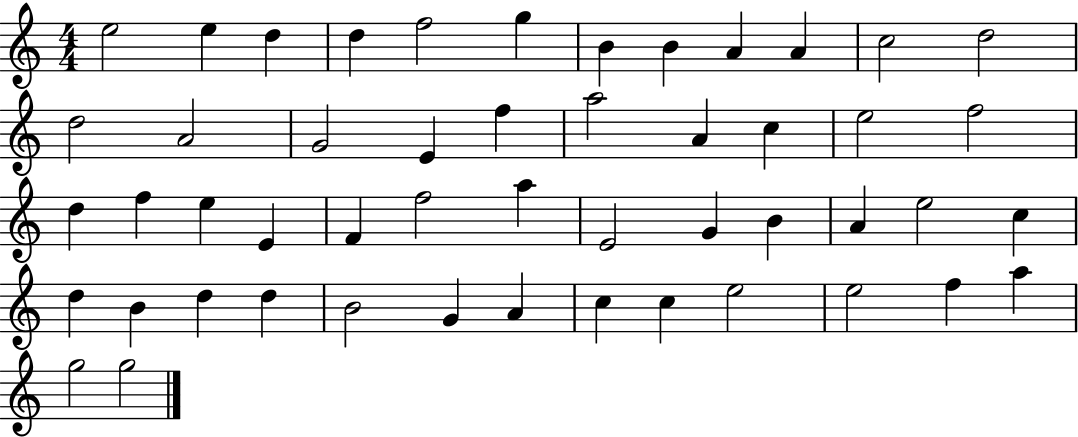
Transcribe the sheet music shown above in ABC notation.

X:1
T:
M:4/4
L:1/8
K:C
e4 e2 d2 | d2 f4 g2 | B2 B2 A2 A2 | c4 d4 |
d4 A4 | G4 E2 f2 | a4 A2 c2 | e4 f4 |
d2 f2 e2 E2 | F2 f4 a2 | E4 G2 B2 | A2 e4 c2 |
d2 B2 d2 d2 | B4 G2 A2 | c2 c2 e4 | e4 f2 a2 |
g4 g4 |]